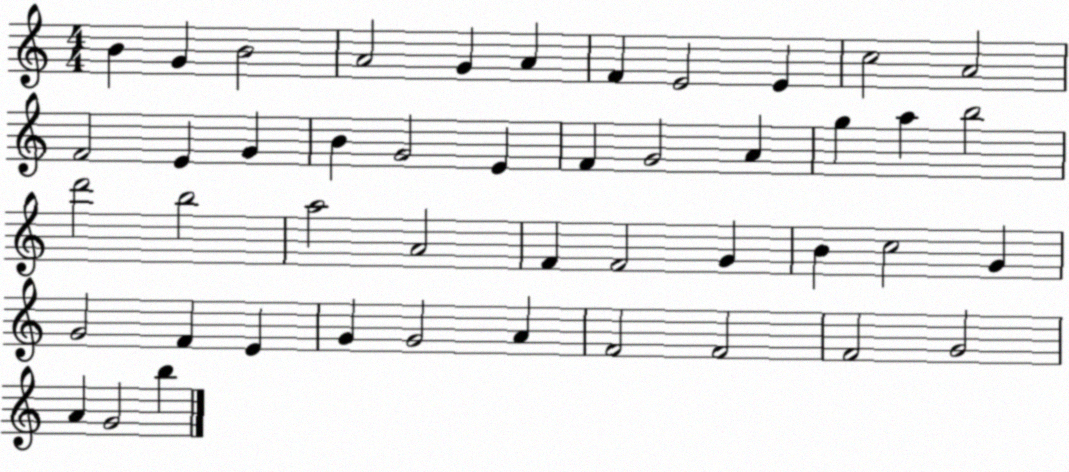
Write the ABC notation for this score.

X:1
T:
M:4/4
L:1/8
K:C
B2 G2 B4 | A4 G2 A2 | F2 E4 E2 | c4 A4 |
F4 E2 G2 | B2 G4 E2 | F2 G4 A2 | g2 a2 b4 |
d'4 b4 | a4 A4 | F2 F4 G2 | B2 c4 G2 |
G4 F2 E2 | G2 G4 A2 | F4 F4 | F4 G4 |
A2 G4 b2 |]